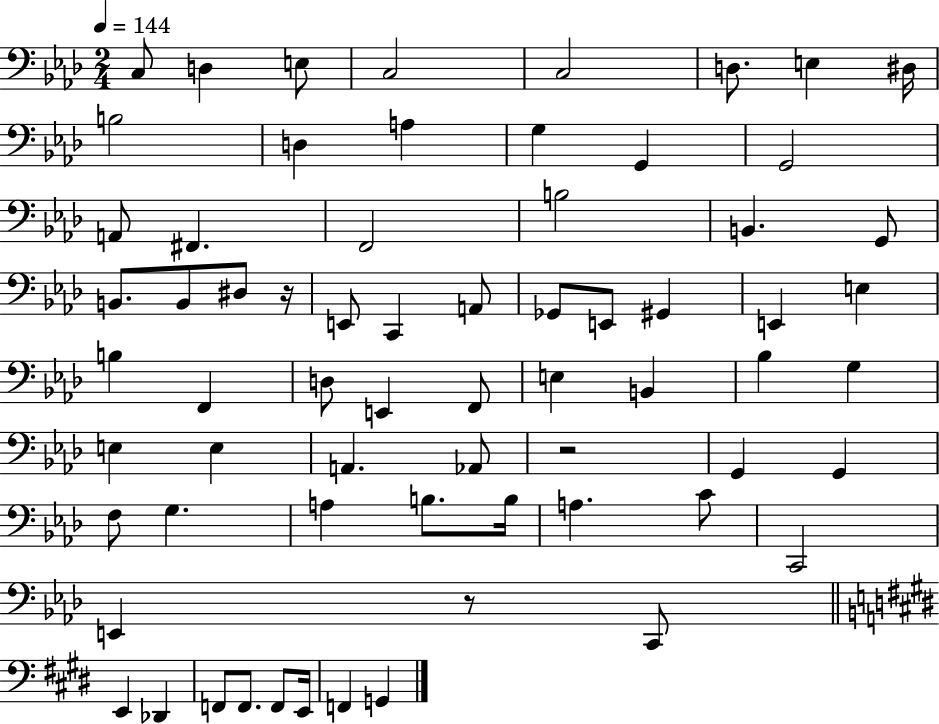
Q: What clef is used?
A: bass